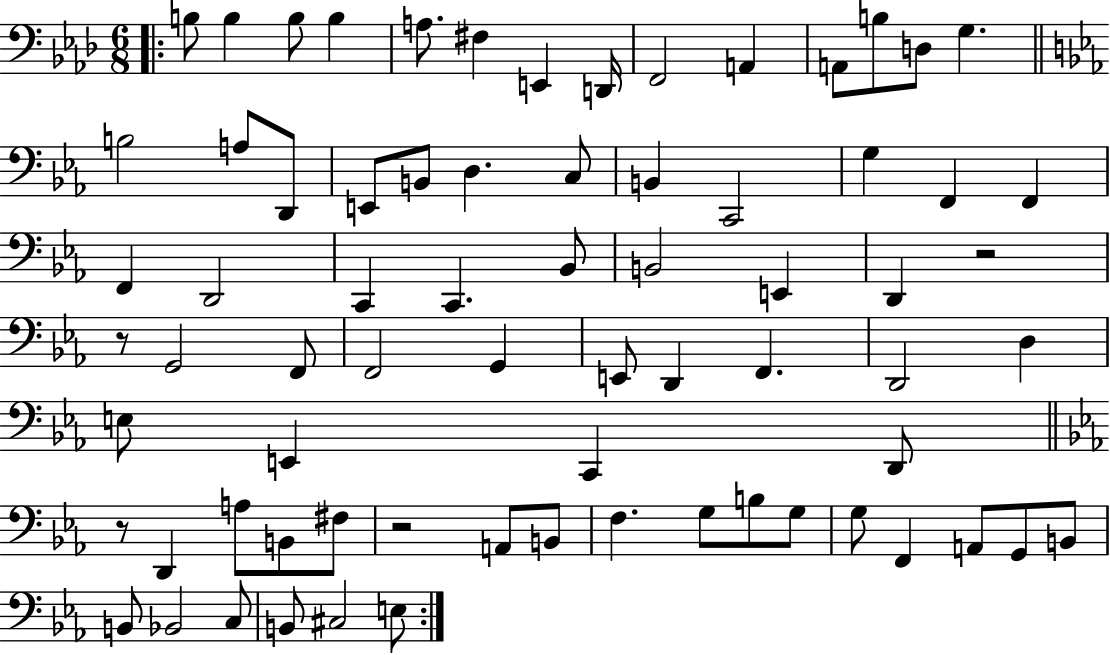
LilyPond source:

{
  \clef bass
  \numericTimeSignature
  \time 6/8
  \key aes \major
  \repeat volta 2 { \bar ".|:" b8 b4 b8 b4 | a8. fis4 e,4 d,16 | f,2 a,4 | a,8 b8 d8 g4. | \break \bar "||" \break \key ees \major b2 a8 d,8 | e,8 b,8 d4. c8 | b,4 c,2 | g4 f,4 f,4 | \break f,4 d,2 | c,4 c,4. bes,8 | b,2 e,4 | d,4 r2 | \break r8 g,2 f,8 | f,2 g,4 | e,8 d,4 f,4. | d,2 d4 | \break e8 e,4 c,4 d,8 | \bar "||" \break \key ees \major r8 d,4 a8 b,8 fis8 | r2 a,8 b,8 | f4. g8 b8 g8 | g8 f,4 a,8 g,8 b,8 | \break b,8 bes,2 c8 | b,8 cis2 e8 | }
}